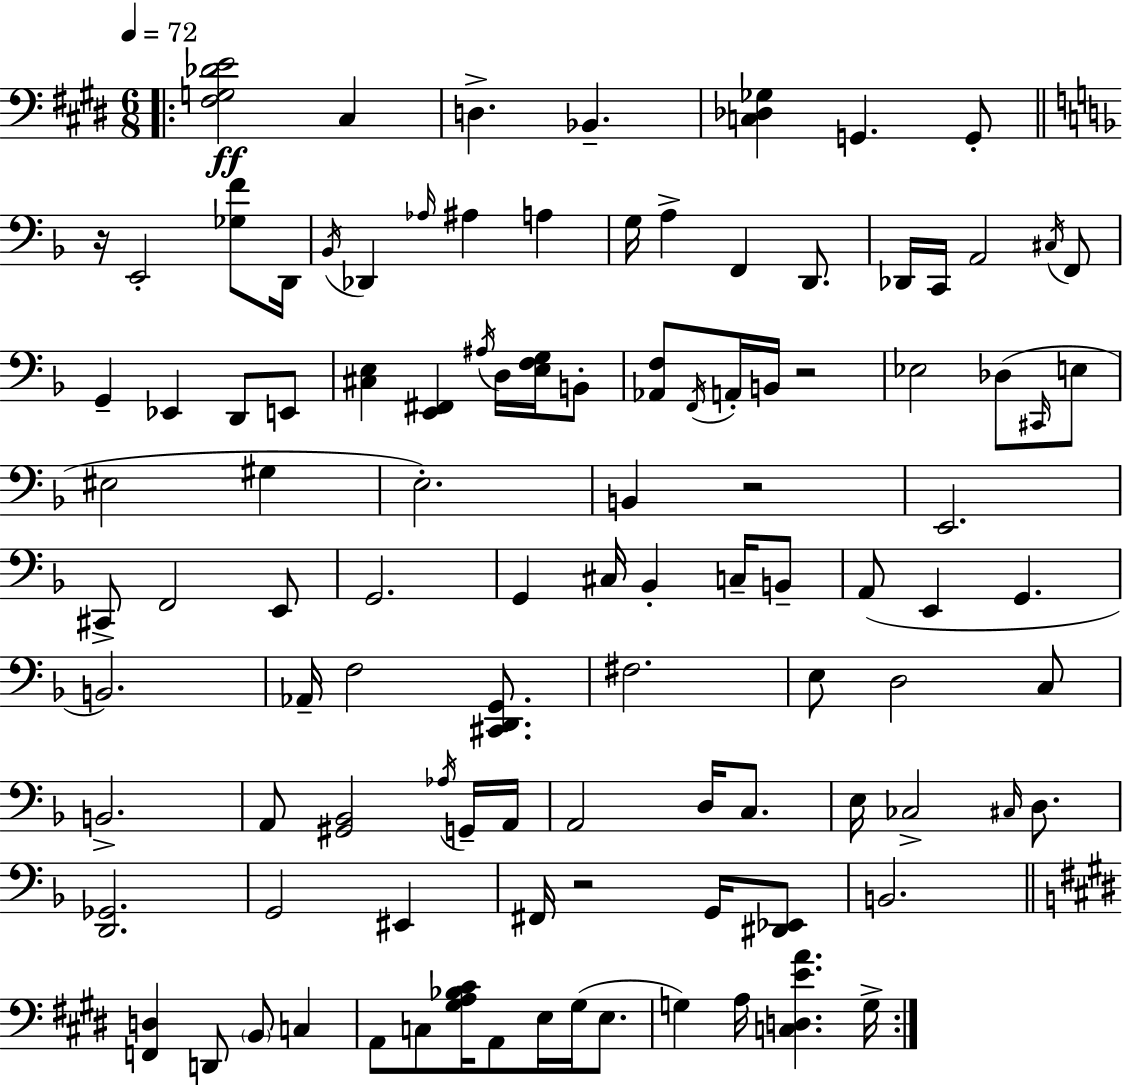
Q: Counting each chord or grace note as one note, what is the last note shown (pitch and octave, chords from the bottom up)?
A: G3